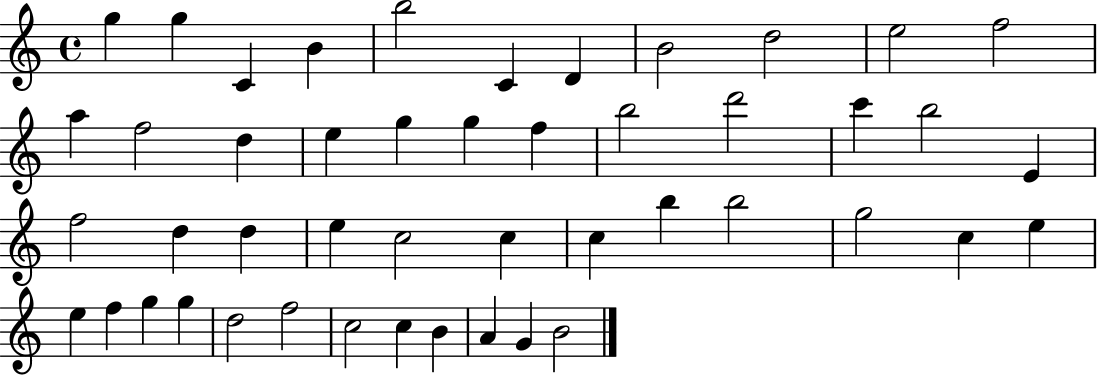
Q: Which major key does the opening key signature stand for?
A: C major